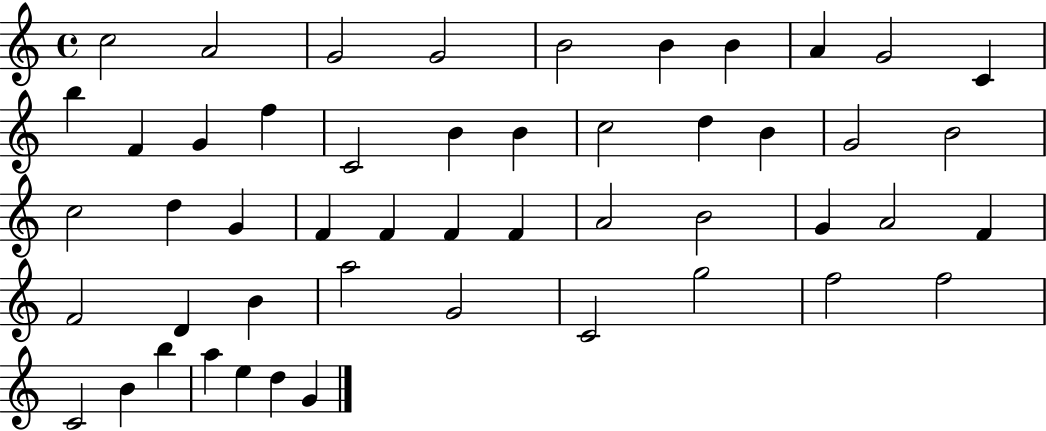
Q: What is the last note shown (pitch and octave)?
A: G4